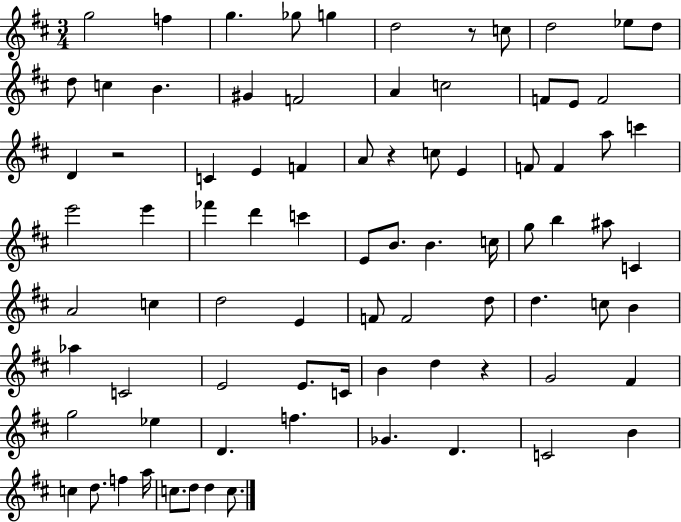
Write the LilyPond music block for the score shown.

{
  \clef treble
  \numericTimeSignature
  \time 3/4
  \key d \major
  g''2 f''4 | g''4. ges''8 g''4 | d''2 r8 c''8 | d''2 ees''8 d''8 | \break d''8 c''4 b'4. | gis'4 f'2 | a'4 c''2 | f'8 e'8 f'2 | \break d'4 r2 | c'4 e'4 f'4 | a'8 r4 c''8 e'4 | f'8 f'4 a''8 c'''4 | \break e'''2 e'''4 | fes'''4 d'''4 c'''4 | e'8 b'8. b'4. c''16 | g''8 b''4 ais''8 c'4 | \break a'2 c''4 | d''2 e'4 | f'8 f'2 d''8 | d''4. c''8 b'4 | \break aes''4 c'2 | e'2 e'8. c'16 | b'4 d''4 r4 | g'2 fis'4 | \break g''2 ees''4 | d'4. f''4. | ges'4. d'4. | c'2 b'4 | \break c''4 d''8. f''4 a''16 | c''8. d''8 d''4 c''8. | \bar "|."
}